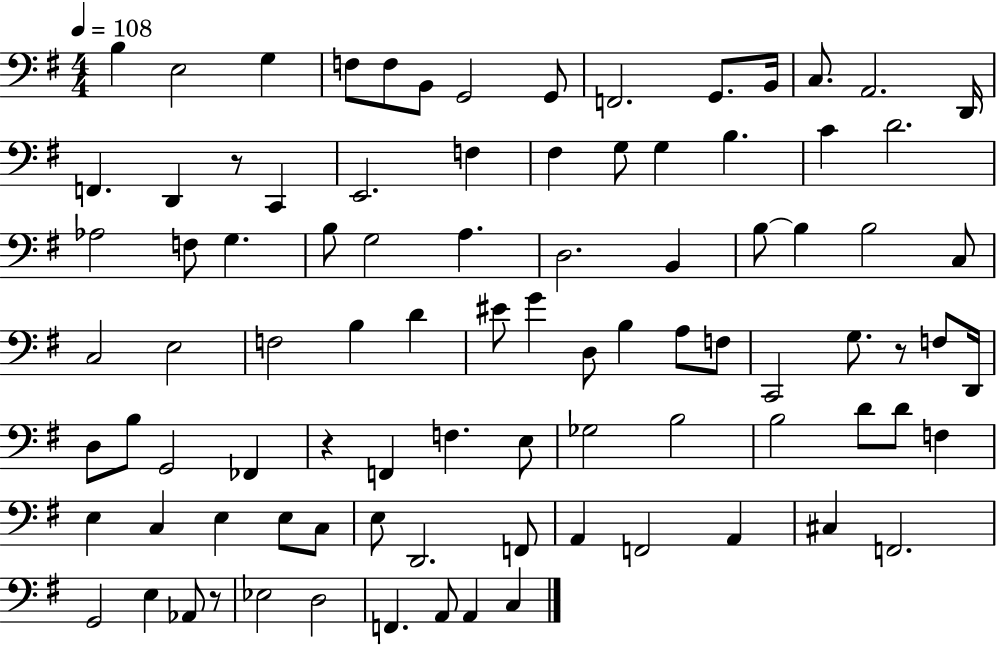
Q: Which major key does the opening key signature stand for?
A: G major